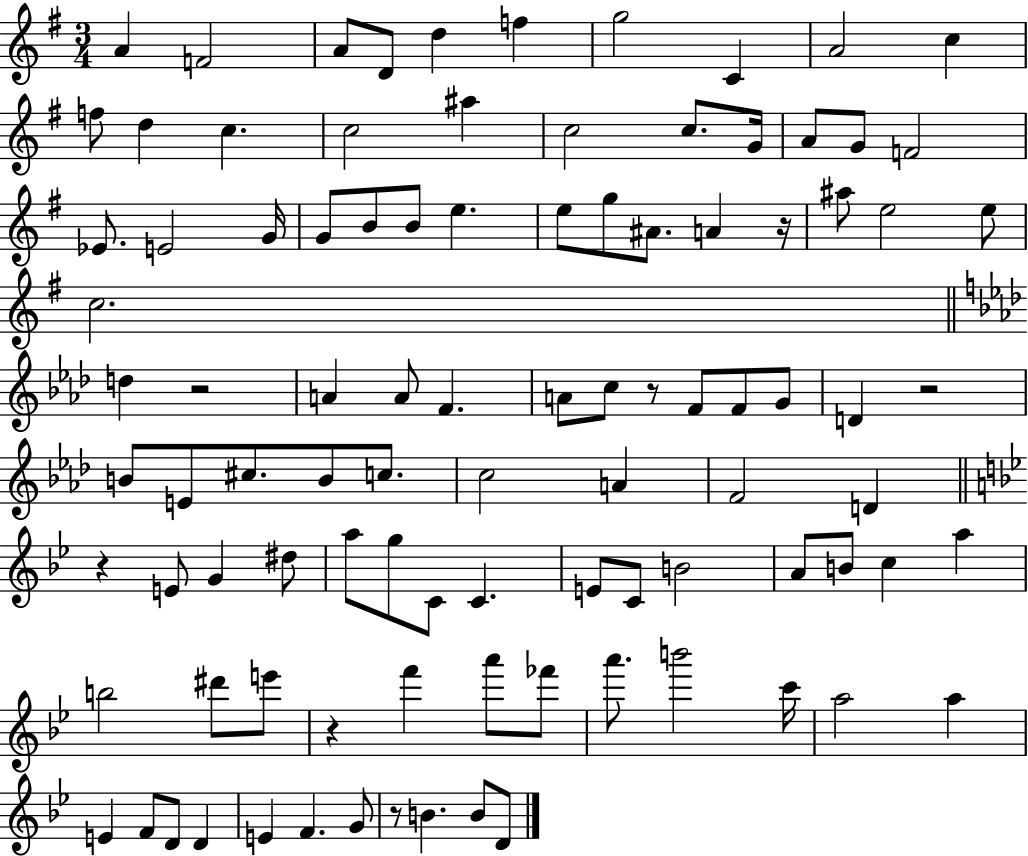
A4/q F4/h A4/e D4/e D5/q F5/q G5/h C4/q A4/h C5/q F5/e D5/q C5/q. C5/h A#5/q C5/h C5/e. G4/s A4/e G4/e F4/h Eb4/e. E4/h G4/s G4/e B4/e B4/e E5/q. E5/e G5/e A#4/e. A4/q R/s A#5/e E5/h E5/e C5/h. D5/q R/h A4/q A4/e F4/q. A4/e C5/e R/e F4/e F4/e G4/e D4/q R/h B4/e E4/e C#5/e. B4/e C5/e. C5/h A4/q F4/h D4/q R/q E4/e G4/q D#5/e A5/e G5/e C4/e C4/q. E4/e C4/e B4/h A4/e B4/e C5/q A5/q B5/h D#6/e E6/e R/q F6/q A6/e Fb6/e A6/e. B6/h C6/s A5/h A5/q E4/q F4/e D4/e D4/q E4/q F4/q. G4/e R/e B4/q. B4/e D4/e